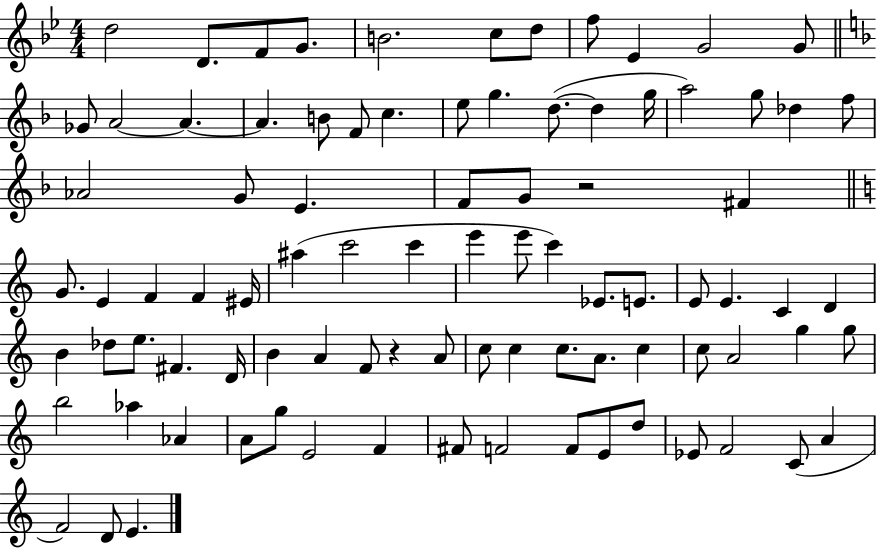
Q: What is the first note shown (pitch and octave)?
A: D5